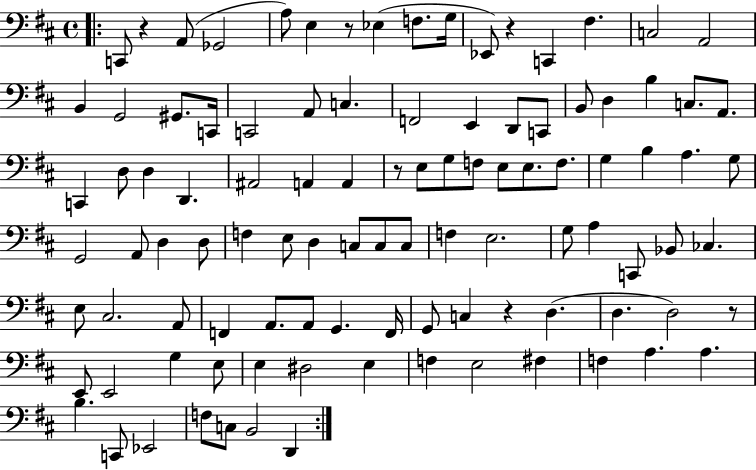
{
  \clef bass
  \time 4/4
  \defaultTimeSignature
  \key d \major
  \repeat volta 2 { \bar ".|:" c,8 r4 a,8( ges,2 | a8) e4 r8 ees4( f8. g16 | ees,8) r4 c,4 fis4. | c2 a,2 | \break b,4 g,2 gis,8. c,16 | c,2 a,8 c4. | f,2 e,4 d,8 c,8 | b,8 d4 b4 c8. a,8. | \break c,4 d8 d4 d,4. | ais,2 a,4 a,4 | r8 e8 g8 f8 e8 e8. f8. | g4 b4 a4. g8 | \break g,2 a,8 d4 d8 | f4 e8 d4 c8 c8 c8 | f4 e2. | g8 a4 c,8 bes,8 ces4. | \break e8 cis2. a,8 | f,4 a,8. a,8 g,4. f,16 | g,8 c4 r4 d4.( | d4. d2) r8 | \break e,8 e,2 g4 e8 | e4 dis2 e4 | f4 e2 fis4 | f4 a4. a4. | \break b4. c,8 ees,2 | f8 c8 b,2 d,4 | }
}